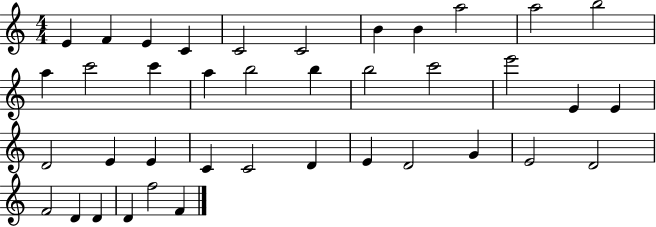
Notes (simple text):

E4/q F4/q E4/q C4/q C4/h C4/h B4/q B4/q A5/h A5/h B5/h A5/q C6/h C6/q A5/q B5/h B5/q B5/h C6/h E6/h E4/q E4/q D4/h E4/q E4/q C4/q C4/h D4/q E4/q D4/h G4/q E4/h D4/h F4/h D4/q D4/q D4/q F5/h F4/q